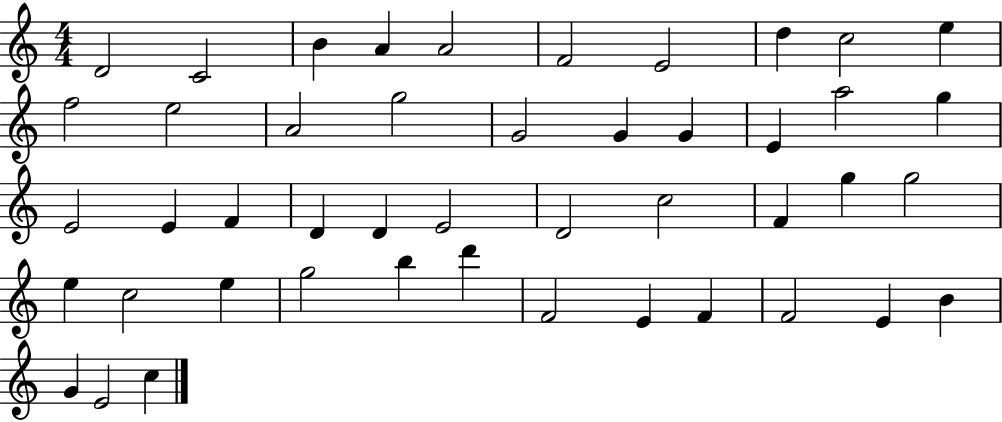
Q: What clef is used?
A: treble